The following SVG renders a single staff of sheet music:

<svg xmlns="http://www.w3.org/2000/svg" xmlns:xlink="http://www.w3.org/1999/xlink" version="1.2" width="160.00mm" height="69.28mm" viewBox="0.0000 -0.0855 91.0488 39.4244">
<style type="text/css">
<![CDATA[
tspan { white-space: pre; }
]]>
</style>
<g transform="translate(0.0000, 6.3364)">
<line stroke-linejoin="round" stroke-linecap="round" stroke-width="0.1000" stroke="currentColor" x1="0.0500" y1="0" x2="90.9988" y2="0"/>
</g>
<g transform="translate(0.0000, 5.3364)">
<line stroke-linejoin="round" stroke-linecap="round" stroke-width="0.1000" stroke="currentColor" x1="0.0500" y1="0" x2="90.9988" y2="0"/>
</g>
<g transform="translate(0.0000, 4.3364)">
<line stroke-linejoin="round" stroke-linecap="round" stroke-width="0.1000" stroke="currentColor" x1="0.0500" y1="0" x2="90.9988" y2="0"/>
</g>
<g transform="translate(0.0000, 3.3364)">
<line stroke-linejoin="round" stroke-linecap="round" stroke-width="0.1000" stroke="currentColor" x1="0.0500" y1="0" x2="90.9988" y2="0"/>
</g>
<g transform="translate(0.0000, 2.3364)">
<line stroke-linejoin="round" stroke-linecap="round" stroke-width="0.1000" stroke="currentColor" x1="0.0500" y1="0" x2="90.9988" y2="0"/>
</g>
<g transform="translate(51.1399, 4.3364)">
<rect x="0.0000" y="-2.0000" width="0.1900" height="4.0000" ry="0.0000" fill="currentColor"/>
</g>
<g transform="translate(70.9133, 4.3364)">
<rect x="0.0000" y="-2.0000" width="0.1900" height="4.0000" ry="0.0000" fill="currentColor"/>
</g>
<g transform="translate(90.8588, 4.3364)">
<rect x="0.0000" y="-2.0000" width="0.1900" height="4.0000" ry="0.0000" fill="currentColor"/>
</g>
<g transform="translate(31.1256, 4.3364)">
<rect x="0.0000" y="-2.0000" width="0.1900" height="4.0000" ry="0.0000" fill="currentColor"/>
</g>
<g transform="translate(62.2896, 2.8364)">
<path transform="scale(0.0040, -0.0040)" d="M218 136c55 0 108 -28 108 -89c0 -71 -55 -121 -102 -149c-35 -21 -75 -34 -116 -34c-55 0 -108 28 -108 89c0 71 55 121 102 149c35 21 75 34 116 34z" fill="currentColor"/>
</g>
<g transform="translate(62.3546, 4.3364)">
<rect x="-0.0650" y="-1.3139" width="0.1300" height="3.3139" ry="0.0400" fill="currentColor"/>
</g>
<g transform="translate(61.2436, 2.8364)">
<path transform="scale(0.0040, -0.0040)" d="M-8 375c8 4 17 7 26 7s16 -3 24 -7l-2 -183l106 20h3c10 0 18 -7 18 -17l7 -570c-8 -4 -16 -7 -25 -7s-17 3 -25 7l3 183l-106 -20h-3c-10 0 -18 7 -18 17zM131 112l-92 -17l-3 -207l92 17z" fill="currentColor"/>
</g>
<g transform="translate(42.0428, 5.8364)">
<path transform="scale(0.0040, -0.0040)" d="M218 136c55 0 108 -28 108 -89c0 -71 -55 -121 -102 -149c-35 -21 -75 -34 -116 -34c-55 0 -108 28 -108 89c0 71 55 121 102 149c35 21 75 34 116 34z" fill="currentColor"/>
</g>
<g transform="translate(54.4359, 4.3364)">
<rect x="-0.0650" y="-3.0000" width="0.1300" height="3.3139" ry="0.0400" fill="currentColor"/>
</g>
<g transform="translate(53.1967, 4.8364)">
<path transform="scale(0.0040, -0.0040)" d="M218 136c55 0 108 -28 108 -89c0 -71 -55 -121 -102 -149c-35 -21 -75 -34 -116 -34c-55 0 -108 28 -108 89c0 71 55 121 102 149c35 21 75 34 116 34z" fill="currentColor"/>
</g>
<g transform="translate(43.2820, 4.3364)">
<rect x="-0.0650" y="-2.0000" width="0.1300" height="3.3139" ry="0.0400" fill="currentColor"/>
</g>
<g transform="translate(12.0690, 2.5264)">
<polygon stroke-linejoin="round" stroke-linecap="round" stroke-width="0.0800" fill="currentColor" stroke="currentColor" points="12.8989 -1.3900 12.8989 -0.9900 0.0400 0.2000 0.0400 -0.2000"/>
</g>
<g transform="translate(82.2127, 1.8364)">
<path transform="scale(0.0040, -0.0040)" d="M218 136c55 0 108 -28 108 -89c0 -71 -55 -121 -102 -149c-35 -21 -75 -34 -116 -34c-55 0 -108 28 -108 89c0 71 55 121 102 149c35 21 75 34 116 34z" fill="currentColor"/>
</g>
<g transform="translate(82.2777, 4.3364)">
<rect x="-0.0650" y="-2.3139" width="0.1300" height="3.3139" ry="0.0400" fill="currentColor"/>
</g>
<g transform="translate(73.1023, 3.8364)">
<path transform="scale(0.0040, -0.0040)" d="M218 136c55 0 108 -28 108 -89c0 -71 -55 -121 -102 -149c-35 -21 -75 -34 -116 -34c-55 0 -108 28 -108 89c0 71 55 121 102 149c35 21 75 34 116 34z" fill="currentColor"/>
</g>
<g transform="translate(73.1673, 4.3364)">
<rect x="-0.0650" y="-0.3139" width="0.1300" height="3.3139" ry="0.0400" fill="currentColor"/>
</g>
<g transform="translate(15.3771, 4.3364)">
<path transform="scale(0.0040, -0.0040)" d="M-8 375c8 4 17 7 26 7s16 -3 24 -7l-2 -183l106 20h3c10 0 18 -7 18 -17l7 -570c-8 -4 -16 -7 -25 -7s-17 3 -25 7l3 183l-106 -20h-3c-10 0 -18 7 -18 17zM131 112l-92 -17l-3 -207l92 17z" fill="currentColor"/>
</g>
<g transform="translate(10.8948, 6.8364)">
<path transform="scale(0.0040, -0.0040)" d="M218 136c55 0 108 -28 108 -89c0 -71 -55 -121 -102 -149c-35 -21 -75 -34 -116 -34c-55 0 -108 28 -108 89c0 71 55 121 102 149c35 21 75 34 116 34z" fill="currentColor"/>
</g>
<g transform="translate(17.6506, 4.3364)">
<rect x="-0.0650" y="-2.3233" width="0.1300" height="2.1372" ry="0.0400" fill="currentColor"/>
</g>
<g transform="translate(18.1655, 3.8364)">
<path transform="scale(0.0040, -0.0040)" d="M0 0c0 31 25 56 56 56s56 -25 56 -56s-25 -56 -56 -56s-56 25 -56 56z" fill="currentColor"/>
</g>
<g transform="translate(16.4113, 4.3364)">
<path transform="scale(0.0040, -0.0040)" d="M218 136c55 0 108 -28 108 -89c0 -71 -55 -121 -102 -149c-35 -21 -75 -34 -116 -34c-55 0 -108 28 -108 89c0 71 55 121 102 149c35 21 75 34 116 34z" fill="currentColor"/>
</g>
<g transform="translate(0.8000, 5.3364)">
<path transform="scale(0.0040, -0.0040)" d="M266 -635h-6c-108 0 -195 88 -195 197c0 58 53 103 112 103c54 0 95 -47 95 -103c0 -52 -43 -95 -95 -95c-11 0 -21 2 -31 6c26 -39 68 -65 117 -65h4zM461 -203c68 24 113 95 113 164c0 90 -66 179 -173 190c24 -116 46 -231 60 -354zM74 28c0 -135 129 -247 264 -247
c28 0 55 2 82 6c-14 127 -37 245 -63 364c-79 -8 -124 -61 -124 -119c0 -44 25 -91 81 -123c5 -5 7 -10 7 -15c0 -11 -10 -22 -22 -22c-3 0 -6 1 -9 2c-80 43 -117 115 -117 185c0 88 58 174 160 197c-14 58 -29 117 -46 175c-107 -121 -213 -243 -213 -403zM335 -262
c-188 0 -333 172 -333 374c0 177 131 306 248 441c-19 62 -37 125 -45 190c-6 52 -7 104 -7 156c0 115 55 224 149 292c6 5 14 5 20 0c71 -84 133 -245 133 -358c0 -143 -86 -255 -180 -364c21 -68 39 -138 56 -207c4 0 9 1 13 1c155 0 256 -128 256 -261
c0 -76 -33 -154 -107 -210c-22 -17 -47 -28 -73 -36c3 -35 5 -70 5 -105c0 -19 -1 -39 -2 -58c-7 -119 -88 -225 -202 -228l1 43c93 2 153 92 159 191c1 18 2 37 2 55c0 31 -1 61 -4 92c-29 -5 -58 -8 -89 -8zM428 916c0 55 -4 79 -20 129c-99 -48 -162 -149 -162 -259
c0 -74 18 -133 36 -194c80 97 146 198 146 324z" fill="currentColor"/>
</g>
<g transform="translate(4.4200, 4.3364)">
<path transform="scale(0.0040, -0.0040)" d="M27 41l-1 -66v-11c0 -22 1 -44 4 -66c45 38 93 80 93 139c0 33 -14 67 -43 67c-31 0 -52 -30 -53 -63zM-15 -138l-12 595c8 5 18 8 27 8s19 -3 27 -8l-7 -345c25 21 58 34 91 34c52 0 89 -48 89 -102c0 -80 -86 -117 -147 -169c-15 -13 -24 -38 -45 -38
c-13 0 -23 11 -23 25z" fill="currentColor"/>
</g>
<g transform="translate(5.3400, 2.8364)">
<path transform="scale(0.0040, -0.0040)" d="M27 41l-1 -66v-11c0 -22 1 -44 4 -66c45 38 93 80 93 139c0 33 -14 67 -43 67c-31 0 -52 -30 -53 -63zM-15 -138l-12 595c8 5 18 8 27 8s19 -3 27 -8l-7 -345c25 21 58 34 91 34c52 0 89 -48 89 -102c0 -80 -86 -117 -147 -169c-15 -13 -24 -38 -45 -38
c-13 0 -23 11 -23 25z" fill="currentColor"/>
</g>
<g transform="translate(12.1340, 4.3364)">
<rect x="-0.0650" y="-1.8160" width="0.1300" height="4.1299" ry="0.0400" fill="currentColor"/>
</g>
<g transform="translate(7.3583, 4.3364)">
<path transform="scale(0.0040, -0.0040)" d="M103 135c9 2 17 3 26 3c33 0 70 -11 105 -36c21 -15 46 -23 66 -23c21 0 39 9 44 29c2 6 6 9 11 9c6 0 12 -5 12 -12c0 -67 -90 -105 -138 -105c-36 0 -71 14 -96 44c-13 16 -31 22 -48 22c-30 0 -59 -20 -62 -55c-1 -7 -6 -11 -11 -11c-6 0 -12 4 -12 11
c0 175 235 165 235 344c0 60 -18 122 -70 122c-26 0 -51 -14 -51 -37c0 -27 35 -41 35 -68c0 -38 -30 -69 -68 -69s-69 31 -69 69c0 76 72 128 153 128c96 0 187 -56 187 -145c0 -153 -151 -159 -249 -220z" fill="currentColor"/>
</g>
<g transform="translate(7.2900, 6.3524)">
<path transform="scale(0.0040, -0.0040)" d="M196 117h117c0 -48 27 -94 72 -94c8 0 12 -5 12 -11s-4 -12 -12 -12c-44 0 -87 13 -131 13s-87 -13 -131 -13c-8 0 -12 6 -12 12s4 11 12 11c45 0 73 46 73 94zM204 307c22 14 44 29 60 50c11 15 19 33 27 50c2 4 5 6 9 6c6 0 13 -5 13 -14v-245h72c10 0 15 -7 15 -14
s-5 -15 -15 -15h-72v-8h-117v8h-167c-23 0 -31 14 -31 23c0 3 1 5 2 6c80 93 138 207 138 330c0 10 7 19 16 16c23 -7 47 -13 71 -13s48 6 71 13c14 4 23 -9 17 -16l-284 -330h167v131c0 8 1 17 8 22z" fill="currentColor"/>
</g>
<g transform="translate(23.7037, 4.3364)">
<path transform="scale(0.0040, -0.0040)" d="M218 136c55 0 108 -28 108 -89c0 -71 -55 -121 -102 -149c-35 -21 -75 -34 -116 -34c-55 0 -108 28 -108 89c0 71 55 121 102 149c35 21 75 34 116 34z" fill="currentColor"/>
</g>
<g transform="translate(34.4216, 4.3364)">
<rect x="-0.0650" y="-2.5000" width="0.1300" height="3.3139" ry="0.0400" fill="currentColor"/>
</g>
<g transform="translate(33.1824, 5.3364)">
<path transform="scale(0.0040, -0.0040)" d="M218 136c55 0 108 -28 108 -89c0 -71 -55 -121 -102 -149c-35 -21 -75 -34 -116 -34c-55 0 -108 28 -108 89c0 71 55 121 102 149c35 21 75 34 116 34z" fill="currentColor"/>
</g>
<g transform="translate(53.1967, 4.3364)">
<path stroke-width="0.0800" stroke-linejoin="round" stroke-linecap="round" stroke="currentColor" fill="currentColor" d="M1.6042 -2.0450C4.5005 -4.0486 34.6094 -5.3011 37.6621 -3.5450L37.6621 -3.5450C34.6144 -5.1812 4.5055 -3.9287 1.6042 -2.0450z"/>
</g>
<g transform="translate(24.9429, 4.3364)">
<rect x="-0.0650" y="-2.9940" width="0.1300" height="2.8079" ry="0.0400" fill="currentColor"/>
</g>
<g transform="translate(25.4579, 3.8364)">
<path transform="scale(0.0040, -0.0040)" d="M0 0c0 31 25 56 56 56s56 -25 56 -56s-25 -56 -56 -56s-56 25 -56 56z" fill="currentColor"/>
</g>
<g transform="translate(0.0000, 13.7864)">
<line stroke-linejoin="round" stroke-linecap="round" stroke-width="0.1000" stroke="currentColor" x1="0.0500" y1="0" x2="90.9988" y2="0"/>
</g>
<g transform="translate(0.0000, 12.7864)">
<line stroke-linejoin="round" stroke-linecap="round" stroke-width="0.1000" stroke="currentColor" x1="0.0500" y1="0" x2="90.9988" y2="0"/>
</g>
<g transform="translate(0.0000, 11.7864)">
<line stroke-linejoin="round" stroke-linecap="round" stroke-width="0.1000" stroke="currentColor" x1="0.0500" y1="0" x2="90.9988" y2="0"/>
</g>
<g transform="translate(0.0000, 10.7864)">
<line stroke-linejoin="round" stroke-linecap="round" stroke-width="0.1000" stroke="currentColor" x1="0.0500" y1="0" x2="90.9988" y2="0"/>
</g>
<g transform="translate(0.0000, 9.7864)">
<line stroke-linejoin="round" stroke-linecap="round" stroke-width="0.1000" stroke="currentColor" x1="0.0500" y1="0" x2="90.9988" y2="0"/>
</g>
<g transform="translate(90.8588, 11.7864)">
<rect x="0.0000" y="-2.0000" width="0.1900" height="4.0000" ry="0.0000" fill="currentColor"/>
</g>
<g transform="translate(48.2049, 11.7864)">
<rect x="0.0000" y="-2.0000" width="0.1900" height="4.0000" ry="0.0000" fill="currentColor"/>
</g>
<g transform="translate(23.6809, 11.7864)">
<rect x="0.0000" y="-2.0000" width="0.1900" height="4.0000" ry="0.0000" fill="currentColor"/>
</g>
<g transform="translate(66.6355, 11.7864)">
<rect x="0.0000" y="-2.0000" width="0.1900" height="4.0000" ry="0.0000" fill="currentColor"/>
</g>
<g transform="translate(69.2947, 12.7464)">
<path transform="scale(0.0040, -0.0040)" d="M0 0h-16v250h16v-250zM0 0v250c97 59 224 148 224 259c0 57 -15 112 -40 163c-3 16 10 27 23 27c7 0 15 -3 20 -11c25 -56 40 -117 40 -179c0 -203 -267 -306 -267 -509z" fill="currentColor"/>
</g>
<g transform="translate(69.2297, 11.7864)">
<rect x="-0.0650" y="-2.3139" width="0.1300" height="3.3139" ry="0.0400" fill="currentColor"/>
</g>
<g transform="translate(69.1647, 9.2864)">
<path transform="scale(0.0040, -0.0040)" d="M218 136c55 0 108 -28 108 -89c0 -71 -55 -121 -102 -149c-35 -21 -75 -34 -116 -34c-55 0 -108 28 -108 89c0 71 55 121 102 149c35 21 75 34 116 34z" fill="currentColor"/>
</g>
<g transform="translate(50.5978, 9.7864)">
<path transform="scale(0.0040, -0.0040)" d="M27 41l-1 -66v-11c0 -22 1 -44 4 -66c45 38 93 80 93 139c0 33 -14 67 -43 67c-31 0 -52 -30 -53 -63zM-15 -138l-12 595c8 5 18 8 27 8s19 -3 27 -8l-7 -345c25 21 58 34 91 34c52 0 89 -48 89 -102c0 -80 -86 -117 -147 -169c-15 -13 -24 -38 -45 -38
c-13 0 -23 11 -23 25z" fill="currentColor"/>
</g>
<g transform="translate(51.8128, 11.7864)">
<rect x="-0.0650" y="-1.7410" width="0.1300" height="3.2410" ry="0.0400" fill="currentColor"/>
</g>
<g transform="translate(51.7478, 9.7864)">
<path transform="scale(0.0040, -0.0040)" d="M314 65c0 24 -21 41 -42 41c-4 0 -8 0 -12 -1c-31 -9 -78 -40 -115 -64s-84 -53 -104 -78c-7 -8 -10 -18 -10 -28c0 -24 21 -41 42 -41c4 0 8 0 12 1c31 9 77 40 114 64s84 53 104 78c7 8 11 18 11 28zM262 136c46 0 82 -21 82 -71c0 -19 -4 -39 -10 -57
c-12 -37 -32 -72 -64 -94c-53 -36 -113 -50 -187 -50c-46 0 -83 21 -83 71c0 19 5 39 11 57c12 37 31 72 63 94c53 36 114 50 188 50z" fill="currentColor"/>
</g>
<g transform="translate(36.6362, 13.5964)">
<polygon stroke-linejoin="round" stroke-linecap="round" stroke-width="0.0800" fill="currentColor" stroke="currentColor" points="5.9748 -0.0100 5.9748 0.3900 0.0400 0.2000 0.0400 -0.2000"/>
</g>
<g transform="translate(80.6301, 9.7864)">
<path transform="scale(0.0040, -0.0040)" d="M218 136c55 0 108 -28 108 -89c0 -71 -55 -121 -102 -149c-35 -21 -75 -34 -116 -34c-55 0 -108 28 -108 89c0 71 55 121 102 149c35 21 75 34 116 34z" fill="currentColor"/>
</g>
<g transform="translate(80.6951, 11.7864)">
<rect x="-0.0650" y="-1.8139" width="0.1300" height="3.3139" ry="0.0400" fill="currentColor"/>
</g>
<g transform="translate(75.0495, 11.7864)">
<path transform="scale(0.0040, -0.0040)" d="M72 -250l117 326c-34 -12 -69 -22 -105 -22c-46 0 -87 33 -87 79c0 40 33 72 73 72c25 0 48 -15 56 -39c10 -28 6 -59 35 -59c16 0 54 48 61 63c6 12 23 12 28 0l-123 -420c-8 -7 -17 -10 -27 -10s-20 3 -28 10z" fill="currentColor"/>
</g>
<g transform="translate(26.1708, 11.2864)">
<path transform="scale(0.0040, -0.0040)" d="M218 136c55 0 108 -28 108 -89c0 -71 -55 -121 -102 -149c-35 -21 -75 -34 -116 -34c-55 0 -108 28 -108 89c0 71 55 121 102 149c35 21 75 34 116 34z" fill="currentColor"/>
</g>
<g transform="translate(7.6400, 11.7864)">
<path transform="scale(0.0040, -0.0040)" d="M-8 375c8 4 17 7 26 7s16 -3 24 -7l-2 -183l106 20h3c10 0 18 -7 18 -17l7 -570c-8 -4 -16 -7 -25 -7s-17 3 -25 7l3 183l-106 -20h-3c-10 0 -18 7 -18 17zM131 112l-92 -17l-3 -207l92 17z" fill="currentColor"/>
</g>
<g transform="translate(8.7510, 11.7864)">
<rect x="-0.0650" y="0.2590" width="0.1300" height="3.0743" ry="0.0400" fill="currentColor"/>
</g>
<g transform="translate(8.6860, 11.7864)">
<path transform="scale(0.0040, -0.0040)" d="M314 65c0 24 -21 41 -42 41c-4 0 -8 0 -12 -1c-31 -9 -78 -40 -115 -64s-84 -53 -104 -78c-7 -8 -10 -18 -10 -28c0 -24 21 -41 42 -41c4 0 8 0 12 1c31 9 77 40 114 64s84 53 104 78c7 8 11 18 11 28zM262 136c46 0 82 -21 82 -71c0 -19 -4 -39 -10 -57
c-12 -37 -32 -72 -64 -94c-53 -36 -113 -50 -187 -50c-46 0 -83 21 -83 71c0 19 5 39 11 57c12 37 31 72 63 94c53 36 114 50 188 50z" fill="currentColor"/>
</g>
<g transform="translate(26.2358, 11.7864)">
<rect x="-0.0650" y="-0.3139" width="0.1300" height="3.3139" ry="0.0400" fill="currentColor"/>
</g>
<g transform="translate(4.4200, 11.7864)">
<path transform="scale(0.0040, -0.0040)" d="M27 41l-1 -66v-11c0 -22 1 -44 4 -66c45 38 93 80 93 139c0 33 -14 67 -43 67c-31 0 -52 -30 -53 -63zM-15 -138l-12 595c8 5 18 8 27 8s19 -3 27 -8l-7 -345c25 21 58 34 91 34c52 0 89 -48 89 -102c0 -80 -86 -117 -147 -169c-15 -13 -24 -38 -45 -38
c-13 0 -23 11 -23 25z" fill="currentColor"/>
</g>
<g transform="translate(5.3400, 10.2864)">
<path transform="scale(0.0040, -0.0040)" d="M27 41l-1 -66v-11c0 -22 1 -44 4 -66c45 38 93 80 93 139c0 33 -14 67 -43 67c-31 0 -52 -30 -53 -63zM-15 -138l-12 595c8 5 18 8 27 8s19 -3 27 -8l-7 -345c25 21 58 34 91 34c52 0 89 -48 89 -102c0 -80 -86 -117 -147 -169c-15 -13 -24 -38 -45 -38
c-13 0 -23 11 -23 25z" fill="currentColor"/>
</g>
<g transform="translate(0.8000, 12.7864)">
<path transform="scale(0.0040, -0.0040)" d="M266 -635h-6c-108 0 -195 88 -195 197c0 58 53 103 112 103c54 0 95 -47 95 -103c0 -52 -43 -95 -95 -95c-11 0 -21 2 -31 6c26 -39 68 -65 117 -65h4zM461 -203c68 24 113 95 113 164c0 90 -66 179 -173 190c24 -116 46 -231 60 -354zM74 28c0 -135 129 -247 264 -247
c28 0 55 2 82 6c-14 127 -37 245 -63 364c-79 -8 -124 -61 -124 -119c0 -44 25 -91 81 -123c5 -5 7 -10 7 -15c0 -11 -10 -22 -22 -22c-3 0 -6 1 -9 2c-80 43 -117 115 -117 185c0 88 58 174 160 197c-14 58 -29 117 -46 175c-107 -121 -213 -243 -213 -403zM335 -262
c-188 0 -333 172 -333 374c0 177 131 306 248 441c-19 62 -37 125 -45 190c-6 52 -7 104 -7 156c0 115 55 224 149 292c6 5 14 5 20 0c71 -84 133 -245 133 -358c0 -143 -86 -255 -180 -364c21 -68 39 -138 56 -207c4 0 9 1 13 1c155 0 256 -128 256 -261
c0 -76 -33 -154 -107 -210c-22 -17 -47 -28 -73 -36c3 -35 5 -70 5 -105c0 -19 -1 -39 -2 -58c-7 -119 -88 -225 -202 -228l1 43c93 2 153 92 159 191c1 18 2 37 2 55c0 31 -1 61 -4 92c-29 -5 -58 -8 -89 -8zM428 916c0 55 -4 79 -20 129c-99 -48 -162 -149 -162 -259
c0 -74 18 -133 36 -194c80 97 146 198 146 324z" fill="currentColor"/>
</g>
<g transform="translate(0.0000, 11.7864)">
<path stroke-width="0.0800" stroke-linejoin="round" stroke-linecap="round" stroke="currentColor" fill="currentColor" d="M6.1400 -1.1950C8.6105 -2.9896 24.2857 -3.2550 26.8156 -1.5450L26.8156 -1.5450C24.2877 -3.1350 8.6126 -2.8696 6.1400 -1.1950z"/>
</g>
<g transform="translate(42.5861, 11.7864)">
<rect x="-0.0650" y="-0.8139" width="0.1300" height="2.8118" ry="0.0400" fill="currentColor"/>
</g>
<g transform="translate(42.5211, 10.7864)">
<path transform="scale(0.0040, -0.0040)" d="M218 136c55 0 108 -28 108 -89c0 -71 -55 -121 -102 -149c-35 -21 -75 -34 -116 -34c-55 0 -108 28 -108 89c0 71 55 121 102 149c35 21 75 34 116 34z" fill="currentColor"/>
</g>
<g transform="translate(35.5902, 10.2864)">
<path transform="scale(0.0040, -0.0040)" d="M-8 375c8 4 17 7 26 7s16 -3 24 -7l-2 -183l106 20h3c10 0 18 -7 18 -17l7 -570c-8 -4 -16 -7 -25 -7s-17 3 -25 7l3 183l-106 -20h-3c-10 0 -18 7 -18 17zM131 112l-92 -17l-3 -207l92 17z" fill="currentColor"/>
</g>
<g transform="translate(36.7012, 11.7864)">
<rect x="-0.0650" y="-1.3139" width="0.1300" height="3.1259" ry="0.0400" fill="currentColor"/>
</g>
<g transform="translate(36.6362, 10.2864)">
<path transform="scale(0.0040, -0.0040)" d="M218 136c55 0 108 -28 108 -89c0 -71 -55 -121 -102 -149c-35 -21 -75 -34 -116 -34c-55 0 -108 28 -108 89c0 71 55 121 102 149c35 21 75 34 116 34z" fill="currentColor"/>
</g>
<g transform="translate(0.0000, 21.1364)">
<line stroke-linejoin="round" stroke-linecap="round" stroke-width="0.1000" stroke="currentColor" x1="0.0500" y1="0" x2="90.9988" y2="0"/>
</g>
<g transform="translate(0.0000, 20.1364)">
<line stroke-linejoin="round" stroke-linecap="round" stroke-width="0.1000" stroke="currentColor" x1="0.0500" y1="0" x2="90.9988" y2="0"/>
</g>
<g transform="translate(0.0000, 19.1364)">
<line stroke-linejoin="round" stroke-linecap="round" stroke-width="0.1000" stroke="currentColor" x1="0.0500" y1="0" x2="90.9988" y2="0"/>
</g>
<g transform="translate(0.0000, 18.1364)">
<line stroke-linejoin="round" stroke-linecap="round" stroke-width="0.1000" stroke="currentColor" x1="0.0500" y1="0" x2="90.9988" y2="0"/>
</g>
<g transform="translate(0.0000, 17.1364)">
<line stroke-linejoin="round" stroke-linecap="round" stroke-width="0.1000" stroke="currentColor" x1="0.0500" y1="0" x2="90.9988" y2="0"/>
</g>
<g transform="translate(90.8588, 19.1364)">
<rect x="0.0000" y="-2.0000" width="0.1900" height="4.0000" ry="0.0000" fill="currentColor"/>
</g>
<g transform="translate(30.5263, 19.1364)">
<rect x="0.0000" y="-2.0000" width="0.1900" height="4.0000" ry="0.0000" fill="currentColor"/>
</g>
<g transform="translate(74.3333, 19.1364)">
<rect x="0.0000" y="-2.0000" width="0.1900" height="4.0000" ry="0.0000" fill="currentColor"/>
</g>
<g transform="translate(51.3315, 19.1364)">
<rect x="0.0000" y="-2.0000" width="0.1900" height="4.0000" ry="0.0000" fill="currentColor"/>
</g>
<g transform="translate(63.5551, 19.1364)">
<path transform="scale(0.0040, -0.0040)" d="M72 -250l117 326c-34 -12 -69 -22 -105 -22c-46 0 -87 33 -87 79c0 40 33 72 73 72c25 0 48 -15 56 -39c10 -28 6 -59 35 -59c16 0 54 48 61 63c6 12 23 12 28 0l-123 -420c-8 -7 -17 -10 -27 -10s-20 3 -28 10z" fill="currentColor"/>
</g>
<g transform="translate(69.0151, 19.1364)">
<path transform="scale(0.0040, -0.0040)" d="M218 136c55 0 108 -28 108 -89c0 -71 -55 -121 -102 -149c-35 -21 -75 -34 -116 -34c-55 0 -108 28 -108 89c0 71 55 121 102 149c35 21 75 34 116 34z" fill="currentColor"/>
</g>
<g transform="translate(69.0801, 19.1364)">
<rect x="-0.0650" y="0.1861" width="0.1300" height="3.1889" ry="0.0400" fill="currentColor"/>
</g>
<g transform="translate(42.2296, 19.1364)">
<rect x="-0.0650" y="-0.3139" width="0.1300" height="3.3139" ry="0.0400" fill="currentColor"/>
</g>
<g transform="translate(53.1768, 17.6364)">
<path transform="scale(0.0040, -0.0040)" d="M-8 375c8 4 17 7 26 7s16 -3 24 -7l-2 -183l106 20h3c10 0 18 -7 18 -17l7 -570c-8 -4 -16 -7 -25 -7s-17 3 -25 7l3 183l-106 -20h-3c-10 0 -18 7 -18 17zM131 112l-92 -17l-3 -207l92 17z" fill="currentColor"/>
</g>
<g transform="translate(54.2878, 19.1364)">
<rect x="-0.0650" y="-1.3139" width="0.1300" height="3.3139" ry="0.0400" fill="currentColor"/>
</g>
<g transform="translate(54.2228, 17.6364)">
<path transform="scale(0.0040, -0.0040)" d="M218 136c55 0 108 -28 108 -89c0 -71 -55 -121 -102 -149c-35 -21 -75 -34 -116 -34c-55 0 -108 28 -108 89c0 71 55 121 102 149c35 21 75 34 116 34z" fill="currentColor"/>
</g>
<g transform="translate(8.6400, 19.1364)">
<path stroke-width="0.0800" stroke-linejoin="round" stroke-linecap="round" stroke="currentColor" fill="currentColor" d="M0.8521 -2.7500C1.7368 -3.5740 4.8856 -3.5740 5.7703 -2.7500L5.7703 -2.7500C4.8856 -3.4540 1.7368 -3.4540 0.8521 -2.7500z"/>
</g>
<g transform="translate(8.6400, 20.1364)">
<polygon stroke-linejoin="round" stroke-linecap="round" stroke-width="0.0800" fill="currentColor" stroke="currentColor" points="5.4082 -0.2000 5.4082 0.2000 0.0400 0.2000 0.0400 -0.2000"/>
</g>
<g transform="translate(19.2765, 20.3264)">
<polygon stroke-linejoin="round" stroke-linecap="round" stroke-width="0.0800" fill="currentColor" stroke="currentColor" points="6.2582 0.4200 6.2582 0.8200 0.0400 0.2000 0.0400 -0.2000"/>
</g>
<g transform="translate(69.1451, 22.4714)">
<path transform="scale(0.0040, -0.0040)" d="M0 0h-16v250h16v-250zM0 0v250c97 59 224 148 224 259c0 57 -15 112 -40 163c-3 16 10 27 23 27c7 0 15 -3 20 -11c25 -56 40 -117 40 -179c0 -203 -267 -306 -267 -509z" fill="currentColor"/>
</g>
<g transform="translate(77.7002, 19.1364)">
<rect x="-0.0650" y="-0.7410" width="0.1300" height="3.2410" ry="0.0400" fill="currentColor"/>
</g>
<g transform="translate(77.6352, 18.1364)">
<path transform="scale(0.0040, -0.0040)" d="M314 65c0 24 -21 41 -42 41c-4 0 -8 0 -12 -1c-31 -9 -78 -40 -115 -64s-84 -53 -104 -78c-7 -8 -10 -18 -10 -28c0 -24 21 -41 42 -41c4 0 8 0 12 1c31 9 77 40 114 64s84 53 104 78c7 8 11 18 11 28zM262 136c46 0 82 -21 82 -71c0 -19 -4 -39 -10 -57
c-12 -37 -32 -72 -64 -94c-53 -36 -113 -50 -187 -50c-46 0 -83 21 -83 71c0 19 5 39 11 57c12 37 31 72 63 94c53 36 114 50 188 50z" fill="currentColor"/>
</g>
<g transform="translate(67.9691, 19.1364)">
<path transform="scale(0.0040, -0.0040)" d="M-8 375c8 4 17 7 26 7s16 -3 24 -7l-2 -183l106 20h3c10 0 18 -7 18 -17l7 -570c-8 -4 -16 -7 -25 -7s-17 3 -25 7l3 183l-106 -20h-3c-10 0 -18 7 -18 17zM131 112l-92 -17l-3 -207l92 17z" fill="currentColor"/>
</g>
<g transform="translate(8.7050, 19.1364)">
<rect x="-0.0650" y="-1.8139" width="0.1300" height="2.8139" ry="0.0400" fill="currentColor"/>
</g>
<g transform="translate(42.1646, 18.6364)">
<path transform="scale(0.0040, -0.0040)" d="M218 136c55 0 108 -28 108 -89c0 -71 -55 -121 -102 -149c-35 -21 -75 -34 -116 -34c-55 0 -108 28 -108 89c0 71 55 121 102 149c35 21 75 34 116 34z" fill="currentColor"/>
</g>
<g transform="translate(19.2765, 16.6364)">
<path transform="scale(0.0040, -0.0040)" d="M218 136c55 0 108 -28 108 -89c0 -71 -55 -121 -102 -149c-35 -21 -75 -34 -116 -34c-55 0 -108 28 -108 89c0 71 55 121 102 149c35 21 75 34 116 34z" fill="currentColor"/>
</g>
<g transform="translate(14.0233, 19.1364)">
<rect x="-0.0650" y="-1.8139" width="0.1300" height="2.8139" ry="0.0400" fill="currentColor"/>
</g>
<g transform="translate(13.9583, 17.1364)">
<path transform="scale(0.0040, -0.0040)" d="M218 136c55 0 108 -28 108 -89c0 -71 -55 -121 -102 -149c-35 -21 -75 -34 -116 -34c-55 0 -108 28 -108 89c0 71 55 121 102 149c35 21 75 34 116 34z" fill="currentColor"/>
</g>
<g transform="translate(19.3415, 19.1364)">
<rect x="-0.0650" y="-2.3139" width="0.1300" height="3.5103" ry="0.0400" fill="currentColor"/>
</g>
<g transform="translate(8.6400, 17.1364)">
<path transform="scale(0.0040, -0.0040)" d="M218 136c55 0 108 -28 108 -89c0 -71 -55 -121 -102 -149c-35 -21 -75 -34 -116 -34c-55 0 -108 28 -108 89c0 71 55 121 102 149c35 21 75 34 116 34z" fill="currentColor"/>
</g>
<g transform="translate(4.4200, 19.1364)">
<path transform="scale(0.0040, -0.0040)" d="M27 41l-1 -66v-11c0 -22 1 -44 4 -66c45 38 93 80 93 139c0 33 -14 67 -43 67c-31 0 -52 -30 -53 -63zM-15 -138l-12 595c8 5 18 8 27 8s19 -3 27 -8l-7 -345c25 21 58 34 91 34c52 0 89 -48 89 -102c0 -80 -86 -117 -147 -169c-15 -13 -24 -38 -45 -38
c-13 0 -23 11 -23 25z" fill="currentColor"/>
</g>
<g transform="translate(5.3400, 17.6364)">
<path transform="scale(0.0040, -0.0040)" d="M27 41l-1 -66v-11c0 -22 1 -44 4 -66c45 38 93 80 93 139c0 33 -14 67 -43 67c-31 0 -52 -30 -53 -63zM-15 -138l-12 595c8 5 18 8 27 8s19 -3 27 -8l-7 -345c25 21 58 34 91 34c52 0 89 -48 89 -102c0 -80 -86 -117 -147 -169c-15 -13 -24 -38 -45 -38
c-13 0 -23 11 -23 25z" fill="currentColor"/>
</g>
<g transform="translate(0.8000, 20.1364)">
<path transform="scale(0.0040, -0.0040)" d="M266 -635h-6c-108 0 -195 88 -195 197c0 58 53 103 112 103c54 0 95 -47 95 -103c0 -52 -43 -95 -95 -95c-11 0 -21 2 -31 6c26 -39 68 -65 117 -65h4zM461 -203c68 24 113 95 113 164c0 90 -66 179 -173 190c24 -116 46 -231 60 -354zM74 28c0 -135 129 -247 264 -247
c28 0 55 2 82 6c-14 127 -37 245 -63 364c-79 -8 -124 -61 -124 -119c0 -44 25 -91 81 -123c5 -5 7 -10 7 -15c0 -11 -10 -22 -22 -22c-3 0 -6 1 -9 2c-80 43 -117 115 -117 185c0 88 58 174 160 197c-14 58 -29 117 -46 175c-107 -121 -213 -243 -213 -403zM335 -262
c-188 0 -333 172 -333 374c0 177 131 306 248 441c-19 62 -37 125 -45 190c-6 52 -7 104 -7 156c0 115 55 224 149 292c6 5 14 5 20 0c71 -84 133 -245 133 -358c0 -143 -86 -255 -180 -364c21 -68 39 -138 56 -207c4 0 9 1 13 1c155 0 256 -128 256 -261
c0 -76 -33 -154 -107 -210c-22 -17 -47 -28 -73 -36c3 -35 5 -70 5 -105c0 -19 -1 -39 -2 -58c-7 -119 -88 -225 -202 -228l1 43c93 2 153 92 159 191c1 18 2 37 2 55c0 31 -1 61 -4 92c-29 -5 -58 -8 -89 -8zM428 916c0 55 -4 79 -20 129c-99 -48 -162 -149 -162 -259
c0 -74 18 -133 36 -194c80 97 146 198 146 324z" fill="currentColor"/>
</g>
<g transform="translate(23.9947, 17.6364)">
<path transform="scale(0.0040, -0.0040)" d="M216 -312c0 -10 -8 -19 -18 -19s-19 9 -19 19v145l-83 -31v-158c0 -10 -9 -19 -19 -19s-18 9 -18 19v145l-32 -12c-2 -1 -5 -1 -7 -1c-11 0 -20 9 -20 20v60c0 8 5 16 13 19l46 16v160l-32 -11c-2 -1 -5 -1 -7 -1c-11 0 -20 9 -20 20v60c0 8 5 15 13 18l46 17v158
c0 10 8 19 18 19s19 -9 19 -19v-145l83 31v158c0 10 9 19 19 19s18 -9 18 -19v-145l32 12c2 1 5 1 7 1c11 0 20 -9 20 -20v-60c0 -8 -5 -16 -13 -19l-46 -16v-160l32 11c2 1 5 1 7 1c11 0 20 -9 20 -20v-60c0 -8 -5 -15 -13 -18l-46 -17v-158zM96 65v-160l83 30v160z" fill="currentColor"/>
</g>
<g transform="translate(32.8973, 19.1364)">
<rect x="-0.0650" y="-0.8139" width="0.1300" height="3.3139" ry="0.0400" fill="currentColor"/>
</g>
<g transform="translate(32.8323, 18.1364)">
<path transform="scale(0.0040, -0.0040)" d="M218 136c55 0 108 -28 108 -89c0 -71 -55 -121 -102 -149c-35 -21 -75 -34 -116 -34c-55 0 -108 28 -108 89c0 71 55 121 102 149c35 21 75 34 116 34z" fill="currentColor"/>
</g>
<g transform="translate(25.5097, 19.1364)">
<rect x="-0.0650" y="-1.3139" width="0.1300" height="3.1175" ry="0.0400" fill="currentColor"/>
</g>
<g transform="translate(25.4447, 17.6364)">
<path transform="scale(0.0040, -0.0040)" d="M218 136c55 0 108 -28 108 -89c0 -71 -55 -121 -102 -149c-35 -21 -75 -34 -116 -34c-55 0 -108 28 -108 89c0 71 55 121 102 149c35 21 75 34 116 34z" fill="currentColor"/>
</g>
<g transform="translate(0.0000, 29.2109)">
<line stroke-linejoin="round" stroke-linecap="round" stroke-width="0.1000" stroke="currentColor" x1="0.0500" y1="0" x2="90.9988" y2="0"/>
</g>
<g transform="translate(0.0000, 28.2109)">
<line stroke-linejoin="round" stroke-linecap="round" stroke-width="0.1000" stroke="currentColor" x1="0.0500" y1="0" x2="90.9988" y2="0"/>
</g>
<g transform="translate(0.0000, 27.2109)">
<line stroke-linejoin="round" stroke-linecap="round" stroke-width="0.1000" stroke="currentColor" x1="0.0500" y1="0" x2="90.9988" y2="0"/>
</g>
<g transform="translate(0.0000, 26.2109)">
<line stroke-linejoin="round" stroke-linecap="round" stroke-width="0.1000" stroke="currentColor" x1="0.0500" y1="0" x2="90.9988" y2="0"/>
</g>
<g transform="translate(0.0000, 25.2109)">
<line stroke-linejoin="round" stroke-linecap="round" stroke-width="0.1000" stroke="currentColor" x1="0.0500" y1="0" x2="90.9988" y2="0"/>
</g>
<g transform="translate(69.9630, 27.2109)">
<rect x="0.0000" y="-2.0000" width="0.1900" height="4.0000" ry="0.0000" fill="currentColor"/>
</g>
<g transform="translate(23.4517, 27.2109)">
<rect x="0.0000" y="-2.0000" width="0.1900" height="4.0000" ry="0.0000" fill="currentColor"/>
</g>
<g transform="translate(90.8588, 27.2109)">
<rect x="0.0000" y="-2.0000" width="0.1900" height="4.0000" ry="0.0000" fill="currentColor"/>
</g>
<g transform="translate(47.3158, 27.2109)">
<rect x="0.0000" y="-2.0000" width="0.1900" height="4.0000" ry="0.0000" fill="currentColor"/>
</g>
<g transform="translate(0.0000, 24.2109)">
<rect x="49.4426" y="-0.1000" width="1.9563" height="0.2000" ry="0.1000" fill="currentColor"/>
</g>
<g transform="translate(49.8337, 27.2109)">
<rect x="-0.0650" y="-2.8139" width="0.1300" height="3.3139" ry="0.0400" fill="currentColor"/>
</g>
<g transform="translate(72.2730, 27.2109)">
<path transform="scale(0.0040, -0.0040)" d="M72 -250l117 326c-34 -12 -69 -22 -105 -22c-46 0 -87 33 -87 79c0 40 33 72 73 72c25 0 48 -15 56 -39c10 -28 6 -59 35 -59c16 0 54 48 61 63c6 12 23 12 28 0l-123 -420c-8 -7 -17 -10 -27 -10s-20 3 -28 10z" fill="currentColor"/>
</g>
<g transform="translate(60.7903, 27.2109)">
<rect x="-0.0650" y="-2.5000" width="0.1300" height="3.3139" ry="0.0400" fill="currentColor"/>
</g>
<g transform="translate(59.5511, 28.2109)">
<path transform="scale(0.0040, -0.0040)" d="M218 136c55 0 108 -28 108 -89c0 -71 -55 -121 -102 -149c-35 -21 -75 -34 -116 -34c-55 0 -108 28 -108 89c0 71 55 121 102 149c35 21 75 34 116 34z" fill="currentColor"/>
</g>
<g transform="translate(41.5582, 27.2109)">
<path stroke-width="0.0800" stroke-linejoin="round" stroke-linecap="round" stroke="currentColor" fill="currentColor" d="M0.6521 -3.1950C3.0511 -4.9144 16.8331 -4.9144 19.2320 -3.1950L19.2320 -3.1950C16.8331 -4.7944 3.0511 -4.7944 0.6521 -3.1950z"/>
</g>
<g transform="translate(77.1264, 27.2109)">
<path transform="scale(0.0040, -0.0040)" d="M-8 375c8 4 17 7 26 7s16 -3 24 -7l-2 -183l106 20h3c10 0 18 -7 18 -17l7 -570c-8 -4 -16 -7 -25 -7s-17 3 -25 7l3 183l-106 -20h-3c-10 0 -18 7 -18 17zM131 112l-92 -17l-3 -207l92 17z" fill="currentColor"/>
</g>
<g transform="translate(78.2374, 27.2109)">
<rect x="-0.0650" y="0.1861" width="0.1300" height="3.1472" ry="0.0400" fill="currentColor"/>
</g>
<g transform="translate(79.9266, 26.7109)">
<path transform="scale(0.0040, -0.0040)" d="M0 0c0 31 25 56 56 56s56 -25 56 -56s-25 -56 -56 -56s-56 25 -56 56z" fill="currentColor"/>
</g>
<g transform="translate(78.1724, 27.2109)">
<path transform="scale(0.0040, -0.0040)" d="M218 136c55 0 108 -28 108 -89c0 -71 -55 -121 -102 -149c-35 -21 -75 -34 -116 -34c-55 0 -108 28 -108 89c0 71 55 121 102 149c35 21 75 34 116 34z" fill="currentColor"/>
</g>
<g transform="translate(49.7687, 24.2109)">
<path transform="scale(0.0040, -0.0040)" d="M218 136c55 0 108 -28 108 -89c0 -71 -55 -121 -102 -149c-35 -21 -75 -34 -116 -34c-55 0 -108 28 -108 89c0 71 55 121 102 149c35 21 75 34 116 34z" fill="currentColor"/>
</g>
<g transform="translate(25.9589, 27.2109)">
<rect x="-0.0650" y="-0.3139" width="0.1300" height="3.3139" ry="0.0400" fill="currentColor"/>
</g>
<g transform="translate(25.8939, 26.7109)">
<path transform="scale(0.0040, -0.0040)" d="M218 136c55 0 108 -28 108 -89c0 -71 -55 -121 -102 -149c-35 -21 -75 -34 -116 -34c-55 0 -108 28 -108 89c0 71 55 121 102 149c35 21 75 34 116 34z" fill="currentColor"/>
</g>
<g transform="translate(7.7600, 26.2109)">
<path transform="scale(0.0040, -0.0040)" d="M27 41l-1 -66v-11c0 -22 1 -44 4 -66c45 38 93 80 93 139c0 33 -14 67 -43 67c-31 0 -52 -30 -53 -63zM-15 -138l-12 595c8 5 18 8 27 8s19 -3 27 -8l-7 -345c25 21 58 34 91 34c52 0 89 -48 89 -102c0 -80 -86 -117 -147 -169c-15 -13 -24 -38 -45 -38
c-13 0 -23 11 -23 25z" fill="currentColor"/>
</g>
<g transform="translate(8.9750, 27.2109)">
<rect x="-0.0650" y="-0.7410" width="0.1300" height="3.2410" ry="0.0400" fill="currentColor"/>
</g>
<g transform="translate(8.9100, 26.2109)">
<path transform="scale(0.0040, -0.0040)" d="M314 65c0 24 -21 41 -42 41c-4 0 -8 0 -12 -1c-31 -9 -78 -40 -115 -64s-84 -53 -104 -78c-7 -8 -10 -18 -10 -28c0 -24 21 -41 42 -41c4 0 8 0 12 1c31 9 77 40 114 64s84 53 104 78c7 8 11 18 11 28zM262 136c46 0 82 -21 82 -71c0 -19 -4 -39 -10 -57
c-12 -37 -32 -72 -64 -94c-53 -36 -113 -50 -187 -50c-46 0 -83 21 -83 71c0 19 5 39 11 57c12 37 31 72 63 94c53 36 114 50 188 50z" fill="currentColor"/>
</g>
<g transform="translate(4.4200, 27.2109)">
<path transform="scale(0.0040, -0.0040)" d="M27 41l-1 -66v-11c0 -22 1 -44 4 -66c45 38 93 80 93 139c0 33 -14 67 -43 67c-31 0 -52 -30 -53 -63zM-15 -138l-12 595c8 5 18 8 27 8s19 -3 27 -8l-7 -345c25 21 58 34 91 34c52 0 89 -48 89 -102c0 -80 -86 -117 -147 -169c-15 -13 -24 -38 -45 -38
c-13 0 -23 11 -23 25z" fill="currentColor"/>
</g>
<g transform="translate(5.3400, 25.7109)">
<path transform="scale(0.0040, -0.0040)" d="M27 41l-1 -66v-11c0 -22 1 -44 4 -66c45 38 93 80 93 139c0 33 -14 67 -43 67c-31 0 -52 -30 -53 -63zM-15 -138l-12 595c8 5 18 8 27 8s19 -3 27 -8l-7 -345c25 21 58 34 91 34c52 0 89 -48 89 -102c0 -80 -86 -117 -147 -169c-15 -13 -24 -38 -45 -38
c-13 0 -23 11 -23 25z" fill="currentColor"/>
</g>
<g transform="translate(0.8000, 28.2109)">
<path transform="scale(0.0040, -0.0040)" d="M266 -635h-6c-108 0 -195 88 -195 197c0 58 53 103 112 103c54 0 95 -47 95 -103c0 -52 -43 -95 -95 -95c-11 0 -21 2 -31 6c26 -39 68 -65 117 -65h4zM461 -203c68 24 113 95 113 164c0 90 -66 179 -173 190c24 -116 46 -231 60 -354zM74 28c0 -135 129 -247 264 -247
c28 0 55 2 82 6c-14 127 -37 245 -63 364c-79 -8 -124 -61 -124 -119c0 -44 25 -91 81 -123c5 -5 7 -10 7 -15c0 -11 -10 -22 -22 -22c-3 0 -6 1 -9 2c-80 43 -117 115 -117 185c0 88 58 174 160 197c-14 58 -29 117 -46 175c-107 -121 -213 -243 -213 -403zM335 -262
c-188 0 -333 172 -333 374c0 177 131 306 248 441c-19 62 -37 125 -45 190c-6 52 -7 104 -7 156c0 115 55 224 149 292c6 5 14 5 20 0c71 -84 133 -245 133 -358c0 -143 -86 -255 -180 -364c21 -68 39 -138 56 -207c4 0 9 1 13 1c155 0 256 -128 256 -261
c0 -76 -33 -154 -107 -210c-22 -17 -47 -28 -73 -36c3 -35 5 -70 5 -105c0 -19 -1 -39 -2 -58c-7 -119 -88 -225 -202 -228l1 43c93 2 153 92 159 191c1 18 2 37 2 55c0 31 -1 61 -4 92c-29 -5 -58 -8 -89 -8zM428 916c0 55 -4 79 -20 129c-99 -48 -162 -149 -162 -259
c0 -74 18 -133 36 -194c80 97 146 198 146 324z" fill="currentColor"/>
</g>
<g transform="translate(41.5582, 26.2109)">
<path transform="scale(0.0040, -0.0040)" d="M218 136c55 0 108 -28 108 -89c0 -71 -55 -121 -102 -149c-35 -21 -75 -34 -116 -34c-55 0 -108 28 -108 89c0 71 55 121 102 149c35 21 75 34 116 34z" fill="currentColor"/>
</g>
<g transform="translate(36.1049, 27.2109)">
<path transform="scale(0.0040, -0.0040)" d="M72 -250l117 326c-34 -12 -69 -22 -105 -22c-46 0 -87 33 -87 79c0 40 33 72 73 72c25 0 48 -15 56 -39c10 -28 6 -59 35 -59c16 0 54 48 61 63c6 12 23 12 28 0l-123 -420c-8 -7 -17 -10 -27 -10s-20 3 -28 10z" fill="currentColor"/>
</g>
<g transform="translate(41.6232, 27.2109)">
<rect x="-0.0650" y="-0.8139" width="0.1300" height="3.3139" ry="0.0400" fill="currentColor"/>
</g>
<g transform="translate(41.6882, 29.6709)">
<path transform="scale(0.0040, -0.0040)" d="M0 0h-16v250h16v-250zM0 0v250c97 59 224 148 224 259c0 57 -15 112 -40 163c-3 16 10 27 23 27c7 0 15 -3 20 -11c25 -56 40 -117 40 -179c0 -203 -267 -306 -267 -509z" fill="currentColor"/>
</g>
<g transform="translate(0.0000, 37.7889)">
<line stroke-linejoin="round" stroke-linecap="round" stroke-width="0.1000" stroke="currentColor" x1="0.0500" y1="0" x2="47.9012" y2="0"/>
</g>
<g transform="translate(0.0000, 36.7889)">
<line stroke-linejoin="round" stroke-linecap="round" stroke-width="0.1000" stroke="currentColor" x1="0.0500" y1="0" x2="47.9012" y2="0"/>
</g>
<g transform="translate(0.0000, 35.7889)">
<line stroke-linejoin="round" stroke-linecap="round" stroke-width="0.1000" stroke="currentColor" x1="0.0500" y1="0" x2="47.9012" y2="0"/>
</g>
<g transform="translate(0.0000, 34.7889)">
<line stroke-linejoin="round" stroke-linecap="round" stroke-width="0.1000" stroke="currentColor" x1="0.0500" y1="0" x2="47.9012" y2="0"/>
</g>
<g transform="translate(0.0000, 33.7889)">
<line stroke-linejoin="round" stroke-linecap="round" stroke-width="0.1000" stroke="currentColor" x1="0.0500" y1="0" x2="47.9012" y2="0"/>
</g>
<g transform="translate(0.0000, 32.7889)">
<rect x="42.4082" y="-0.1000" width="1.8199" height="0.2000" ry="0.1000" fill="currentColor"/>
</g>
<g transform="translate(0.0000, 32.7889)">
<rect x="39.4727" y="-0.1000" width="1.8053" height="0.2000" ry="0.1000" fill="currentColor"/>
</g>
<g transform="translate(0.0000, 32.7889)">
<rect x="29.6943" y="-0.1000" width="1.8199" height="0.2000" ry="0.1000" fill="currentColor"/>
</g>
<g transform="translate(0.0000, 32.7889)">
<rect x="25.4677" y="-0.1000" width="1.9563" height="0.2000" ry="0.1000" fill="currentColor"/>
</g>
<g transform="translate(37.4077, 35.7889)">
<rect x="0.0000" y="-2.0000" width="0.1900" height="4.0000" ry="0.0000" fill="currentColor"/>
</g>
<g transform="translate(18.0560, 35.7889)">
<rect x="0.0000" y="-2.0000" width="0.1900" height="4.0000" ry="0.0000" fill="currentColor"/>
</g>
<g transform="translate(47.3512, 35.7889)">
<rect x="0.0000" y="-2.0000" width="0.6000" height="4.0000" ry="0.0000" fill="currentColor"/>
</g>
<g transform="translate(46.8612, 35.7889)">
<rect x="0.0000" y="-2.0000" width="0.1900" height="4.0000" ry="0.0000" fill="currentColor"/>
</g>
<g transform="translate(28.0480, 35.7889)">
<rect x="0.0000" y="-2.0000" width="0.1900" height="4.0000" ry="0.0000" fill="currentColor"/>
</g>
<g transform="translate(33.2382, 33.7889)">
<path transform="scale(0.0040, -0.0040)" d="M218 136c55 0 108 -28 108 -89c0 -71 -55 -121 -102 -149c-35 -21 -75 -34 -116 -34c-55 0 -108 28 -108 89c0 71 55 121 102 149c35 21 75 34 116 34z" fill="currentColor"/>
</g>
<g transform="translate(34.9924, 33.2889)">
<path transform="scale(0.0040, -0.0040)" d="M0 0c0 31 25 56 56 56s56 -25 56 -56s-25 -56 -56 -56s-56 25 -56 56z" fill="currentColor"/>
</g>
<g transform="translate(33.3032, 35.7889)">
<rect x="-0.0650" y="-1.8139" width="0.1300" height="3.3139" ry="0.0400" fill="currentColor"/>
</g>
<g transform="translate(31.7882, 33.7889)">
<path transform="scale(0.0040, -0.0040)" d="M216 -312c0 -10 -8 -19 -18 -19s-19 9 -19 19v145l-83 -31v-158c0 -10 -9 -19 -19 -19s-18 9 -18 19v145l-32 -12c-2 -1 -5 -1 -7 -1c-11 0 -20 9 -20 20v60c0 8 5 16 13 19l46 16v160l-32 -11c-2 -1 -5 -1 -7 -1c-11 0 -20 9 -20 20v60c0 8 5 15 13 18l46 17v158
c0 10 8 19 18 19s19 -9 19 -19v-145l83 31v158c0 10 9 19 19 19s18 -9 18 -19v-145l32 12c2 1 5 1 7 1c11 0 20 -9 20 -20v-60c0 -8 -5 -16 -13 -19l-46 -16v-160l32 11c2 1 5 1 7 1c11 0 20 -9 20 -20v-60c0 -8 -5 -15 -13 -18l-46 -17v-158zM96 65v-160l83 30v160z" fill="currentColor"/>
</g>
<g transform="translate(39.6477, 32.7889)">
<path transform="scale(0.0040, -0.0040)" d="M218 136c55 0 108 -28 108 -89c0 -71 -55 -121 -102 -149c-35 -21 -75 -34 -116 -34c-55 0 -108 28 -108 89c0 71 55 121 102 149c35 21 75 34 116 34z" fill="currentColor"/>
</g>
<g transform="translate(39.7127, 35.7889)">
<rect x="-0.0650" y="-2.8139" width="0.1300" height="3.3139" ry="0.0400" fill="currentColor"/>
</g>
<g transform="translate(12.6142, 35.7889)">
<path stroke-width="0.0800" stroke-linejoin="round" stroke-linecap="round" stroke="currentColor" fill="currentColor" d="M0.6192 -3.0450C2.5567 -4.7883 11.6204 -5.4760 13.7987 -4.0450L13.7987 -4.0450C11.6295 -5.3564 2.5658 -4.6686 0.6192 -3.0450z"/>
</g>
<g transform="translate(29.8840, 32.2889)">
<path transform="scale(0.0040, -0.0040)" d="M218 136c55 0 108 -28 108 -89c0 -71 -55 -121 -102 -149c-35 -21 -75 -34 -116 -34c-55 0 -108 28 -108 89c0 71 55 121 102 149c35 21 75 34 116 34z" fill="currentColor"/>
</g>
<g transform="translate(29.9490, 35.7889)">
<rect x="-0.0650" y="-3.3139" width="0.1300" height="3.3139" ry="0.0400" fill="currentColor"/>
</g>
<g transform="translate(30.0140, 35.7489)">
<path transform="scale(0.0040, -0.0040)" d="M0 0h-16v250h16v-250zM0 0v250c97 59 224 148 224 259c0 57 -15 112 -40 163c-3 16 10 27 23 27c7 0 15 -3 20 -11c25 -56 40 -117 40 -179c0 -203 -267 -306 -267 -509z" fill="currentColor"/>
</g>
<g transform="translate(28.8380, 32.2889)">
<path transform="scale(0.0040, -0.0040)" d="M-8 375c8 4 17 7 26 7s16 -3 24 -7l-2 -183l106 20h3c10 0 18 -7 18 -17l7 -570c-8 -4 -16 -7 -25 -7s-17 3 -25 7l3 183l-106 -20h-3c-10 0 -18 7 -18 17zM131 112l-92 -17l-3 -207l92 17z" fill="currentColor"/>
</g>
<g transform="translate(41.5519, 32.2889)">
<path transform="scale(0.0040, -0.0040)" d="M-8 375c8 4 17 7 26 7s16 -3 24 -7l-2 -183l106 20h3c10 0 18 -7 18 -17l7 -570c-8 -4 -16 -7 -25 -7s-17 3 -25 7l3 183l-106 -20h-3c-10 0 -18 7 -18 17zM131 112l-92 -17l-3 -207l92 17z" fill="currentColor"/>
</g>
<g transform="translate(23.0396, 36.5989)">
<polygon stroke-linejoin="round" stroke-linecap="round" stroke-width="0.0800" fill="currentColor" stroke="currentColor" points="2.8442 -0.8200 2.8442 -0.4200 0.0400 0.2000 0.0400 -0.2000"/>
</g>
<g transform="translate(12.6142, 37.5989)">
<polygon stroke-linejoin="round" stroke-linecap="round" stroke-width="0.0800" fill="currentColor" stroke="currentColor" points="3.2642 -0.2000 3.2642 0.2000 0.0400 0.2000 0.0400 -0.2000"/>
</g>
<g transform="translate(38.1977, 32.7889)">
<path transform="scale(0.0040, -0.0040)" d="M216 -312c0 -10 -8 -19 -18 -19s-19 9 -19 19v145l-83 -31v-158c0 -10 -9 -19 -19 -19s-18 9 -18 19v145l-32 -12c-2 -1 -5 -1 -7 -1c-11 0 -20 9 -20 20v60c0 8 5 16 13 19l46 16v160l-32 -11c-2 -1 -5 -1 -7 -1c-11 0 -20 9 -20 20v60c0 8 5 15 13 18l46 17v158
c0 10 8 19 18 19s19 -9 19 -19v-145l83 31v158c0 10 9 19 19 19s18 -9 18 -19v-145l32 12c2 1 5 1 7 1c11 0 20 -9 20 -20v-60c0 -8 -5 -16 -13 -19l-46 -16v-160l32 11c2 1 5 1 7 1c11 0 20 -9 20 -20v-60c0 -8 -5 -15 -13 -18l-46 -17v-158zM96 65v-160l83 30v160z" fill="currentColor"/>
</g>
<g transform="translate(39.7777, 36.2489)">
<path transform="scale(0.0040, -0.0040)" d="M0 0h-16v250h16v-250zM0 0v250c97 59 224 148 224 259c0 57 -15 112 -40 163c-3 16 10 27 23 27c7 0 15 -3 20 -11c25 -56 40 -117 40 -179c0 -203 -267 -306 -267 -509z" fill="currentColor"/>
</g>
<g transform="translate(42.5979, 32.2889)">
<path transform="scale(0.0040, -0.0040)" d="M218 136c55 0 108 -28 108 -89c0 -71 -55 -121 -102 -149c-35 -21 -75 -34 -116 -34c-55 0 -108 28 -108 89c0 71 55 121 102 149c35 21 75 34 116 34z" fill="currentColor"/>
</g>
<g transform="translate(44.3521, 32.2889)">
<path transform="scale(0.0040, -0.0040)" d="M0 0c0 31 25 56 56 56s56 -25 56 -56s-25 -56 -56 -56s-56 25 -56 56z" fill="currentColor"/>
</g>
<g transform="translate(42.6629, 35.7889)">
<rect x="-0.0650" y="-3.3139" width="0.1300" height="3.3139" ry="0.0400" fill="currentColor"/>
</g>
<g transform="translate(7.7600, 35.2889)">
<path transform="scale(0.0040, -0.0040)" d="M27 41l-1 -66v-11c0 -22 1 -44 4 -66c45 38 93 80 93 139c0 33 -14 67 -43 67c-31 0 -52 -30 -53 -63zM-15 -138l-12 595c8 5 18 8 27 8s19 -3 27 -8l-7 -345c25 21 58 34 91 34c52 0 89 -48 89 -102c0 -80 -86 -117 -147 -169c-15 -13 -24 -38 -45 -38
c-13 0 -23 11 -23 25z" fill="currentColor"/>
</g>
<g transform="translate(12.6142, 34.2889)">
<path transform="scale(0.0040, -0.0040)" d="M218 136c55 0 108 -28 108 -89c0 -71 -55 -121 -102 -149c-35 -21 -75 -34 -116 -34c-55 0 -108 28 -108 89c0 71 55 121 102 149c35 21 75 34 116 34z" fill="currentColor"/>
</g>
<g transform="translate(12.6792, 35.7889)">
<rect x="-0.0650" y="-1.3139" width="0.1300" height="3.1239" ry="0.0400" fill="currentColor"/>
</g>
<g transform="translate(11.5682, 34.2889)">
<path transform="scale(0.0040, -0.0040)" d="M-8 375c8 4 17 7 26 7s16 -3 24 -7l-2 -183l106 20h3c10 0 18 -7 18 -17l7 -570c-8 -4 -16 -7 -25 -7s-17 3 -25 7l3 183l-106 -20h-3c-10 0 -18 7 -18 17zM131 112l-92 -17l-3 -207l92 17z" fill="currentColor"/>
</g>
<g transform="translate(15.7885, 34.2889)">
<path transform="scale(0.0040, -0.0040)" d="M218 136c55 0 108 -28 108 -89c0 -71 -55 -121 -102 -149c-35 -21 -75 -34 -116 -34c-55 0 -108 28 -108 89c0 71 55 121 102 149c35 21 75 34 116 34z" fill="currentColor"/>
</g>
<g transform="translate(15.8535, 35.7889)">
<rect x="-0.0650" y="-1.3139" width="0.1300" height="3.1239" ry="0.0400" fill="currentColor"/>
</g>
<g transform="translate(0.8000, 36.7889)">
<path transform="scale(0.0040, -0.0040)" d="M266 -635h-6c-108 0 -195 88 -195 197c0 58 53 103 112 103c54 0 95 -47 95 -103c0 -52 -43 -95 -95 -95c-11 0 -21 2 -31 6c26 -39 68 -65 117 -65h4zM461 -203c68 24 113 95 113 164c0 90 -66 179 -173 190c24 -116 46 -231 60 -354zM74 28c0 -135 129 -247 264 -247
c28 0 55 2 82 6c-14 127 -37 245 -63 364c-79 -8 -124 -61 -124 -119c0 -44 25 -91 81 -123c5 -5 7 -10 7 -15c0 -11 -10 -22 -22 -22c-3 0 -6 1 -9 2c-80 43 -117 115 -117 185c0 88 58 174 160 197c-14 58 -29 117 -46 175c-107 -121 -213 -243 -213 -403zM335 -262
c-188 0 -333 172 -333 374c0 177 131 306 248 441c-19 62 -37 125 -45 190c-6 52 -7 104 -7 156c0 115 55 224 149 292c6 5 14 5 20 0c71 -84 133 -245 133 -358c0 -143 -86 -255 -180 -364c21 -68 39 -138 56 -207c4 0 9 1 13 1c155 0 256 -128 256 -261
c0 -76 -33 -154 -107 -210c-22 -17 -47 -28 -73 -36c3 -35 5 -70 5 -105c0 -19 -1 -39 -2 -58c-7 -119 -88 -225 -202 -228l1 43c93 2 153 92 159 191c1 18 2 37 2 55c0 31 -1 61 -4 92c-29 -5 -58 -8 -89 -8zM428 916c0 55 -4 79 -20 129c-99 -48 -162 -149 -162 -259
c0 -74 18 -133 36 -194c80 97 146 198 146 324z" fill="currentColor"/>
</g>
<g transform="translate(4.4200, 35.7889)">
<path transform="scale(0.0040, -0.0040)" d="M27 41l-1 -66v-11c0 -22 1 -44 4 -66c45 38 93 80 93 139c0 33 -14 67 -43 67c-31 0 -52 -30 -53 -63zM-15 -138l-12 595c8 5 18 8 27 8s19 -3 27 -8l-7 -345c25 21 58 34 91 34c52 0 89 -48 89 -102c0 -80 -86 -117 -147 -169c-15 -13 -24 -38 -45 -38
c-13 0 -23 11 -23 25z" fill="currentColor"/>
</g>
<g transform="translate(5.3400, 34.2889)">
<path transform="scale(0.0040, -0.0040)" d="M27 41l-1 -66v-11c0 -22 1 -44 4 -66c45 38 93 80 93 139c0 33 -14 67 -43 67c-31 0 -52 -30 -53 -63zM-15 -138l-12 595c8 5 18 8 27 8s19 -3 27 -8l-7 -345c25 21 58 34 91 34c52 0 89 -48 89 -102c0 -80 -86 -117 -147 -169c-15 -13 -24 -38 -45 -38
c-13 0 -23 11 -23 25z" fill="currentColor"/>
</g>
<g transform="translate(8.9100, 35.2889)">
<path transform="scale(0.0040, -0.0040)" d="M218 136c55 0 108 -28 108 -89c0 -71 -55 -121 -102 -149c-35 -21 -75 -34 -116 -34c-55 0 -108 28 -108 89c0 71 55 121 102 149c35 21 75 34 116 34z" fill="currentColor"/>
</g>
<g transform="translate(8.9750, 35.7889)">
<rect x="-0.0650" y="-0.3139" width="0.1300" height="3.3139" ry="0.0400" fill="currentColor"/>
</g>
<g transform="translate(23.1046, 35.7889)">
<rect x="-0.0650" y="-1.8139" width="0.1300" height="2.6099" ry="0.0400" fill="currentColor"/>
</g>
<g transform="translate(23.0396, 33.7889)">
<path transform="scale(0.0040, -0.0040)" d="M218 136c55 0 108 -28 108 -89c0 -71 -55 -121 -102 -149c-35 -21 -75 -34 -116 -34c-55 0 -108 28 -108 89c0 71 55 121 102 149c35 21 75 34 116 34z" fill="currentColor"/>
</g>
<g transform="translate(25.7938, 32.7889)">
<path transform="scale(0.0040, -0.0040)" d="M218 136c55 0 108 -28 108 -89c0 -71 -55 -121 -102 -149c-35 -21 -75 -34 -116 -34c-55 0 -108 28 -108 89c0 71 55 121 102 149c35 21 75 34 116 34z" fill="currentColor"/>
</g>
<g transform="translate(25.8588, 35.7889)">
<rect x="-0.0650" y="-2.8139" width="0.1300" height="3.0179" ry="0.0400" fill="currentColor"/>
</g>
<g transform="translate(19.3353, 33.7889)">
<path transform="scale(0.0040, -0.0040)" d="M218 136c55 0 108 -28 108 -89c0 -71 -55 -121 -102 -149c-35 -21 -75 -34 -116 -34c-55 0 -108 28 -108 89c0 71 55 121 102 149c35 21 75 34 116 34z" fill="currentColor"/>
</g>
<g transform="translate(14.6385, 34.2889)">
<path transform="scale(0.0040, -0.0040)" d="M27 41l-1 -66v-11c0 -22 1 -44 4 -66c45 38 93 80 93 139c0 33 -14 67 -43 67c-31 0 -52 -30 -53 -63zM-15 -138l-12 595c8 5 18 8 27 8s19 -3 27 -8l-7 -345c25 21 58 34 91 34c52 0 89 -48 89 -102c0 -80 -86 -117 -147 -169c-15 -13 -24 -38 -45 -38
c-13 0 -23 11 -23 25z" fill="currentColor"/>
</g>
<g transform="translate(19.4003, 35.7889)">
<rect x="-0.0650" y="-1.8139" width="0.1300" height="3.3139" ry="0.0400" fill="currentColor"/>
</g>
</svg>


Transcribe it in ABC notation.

X:1
T:
M:2/4
L:1/8
K:Bb
D =B3/2 =B3/2 | G2 F2 | (A2 =e2 | c2 g2 |
=B4 | c2) =e d | _f4 | g z f2 |
f- f g ^e | d2 c2 | =e2 z =B | d4 |
_d4 | c2 z (d | a2 G2) | z =B3 |
_c2 (=e _e | f2 f a) | =b ^f3 | ^a =b3 |]